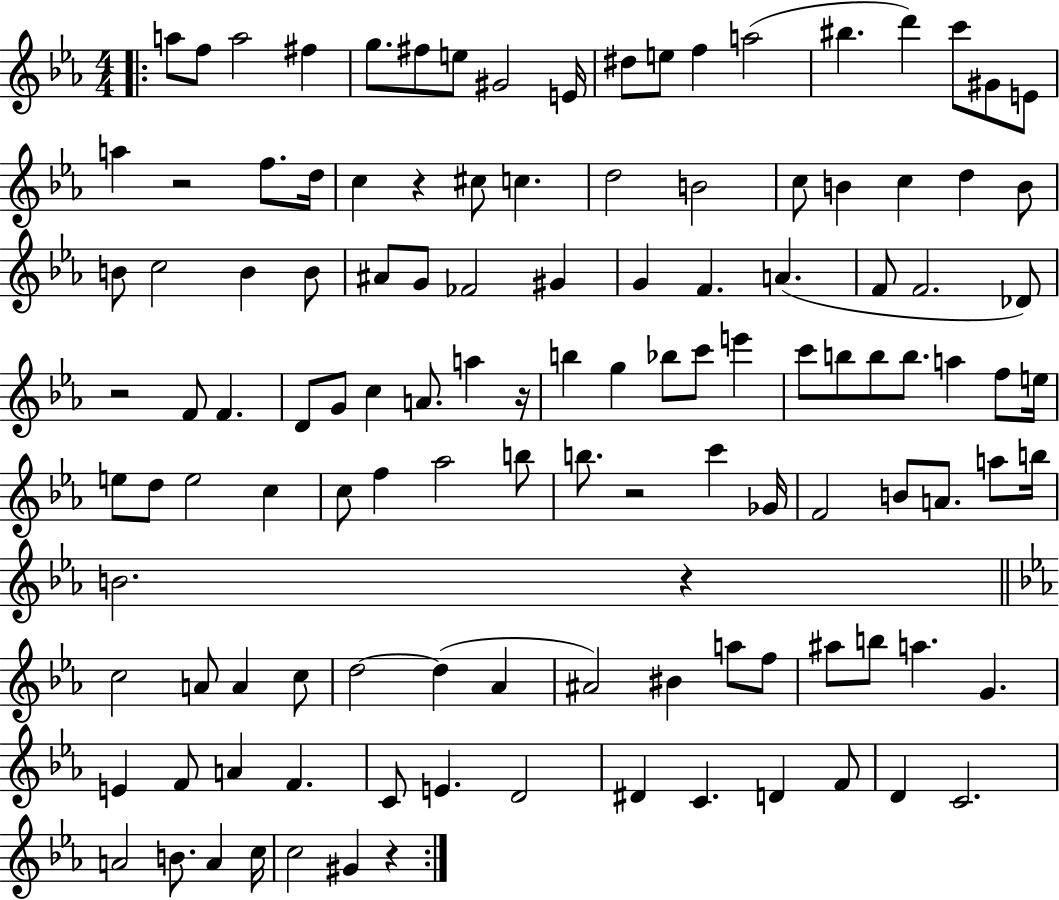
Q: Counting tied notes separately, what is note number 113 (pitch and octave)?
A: C5